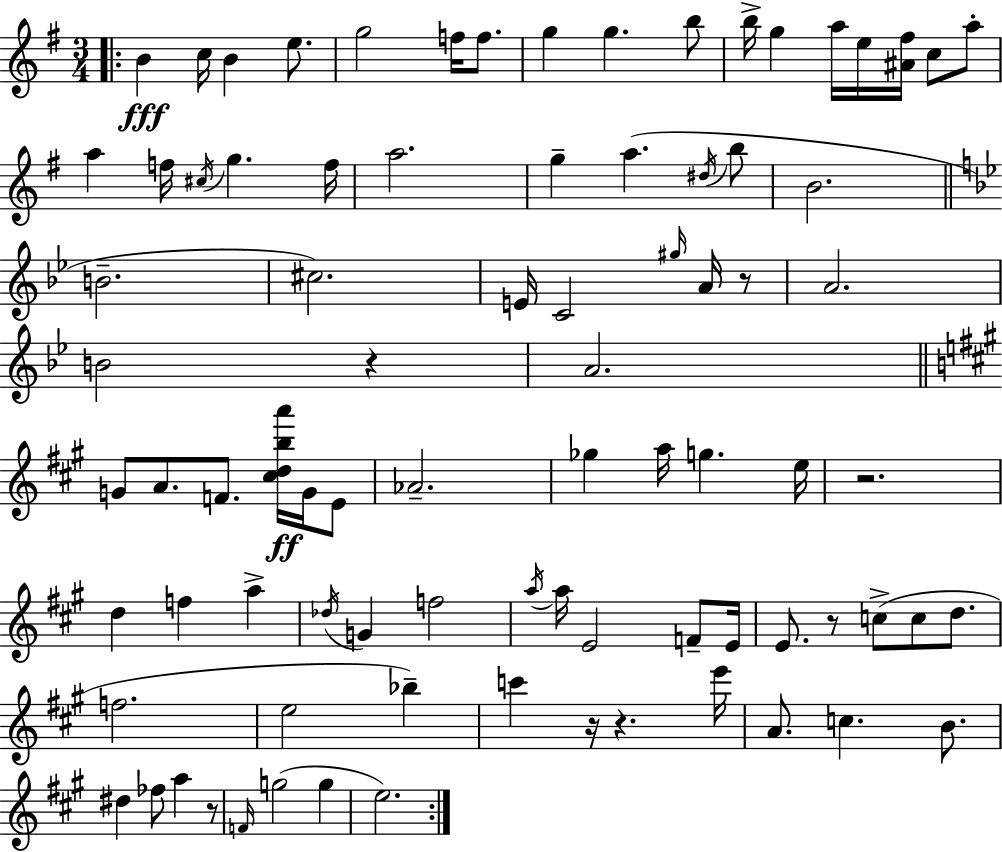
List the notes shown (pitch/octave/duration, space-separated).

B4/q C5/s B4/q E5/e. G5/h F5/s F5/e. G5/q G5/q. B5/e B5/s G5/q A5/s E5/s [A#4,F#5]/s C5/e A5/e A5/q F5/s {C#5/s} G5/q. F5/s A5/h. G5/q A5/q. {D#5/s} B5/e B4/h. B4/h. C#5/h. E4/s C4/h {G#5/s} A4/s R/e A4/h. B4/h R/q A4/h. G4/e A4/e. F4/e. [C#5,D5,B5,A6]/s G4/s E4/e Ab4/h. Gb5/q A5/s G5/q. E5/s R/h. D5/q F5/q A5/q {Db5/s} G4/q F5/h {A5/s} A5/s E4/h F4/e E4/s E4/e. R/e C5/e C5/e D5/e. F5/h. E5/h Bb5/q C6/q R/s R/q. E6/s A4/e. C5/q. B4/e. D#5/q Fb5/e A5/q R/e {F4/s} G5/h G5/q E5/h.